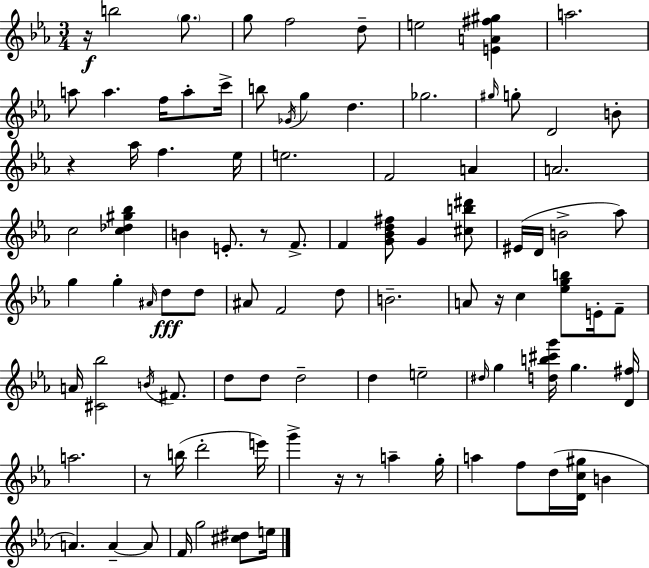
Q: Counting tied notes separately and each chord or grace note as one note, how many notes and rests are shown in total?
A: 96